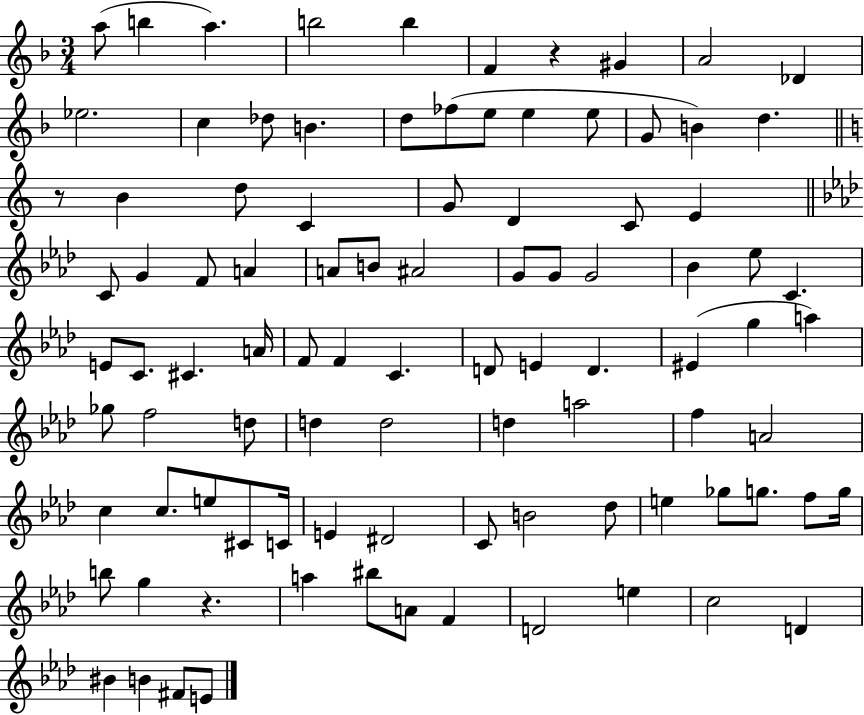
A5/e B5/q A5/q. B5/h B5/q F4/q R/q G#4/q A4/h Db4/q Eb5/h. C5/q Db5/e B4/q. D5/e Fb5/e E5/e E5/q E5/e G4/e B4/q D5/q. R/e B4/q D5/e C4/q G4/e D4/q C4/e E4/q C4/e G4/q F4/e A4/q A4/e B4/e A#4/h G4/e G4/e G4/h Bb4/q Eb5/e C4/q. E4/e C4/e. C#4/q. A4/s F4/e F4/q C4/q. D4/e E4/q D4/q. E#4/q G5/q A5/q Gb5/e F5/h D5/e D5/q D5/h D5/q A5/h F5/q A4/h C5/q C5/e. E5/e C#4/e C4/s E4/q D#4/h C4/e B4/h Db5/e E5/q Gb5/e G5/e. F5/e G5/s B5/e G5/q R/q. A5/q B#5/e A4/e F4/q D4/h E5/q C5/h D4/q B#4/q B4/q F#4/e E4/e